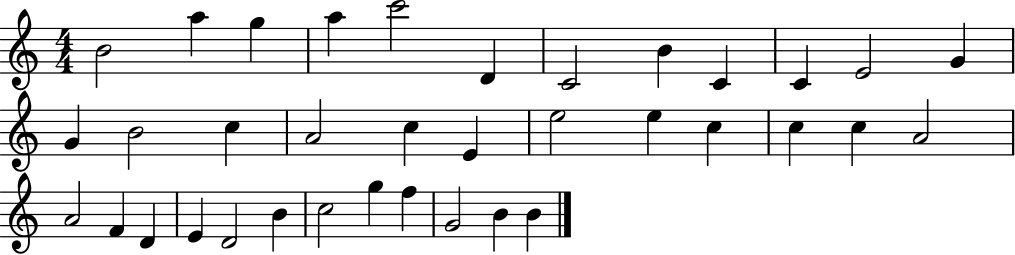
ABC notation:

X:1
T:
M:4/4
L:1/8
K:C
B4 a2 g2 | a2 c'4 D2 | C4 B2 C2 | C2 E4 G2 |
G2 B4 c2 | A4 c2 E2 | e4 e2 c2 | c2 c2 A4 |
A4 F2 D2 | E2 D4 B2 | c4 g2 f2 | G4 B2 B2 |]